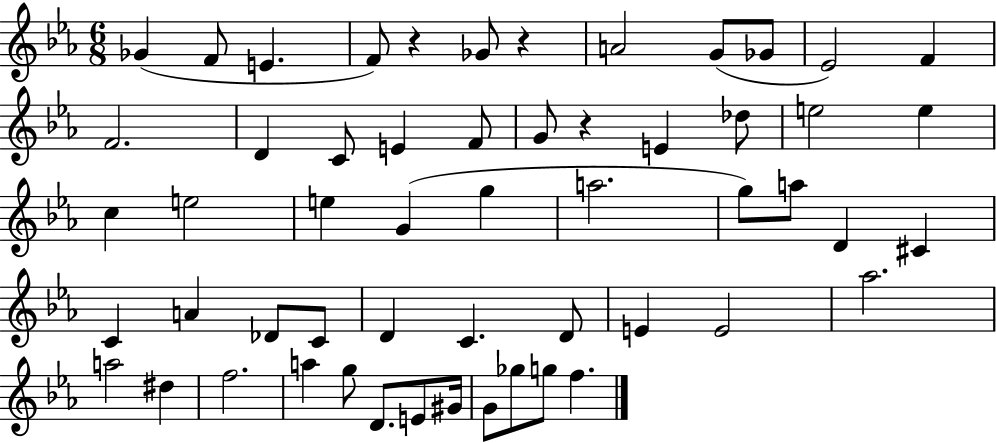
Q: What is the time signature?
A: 6/8